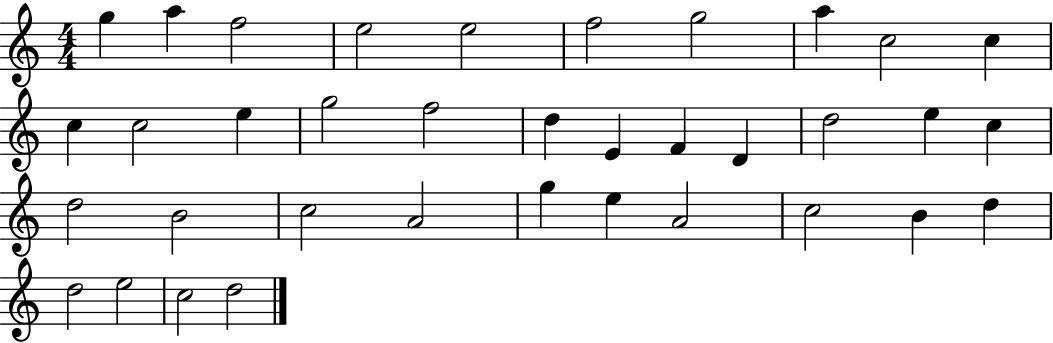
G5/q A5/q F5/h E5/h E5/h F5/h G5/h A5/q C5/h C5/q C5/q C5/h E5/q G5/h F5/h D5/q E4/q F4/q D4/q D5/h E5/q C5/q D5/h B4/h C5/h A4/h G5/q E5/q A4/h C5/h B4/q D5/q D5/h E5/h C5/h D5/h